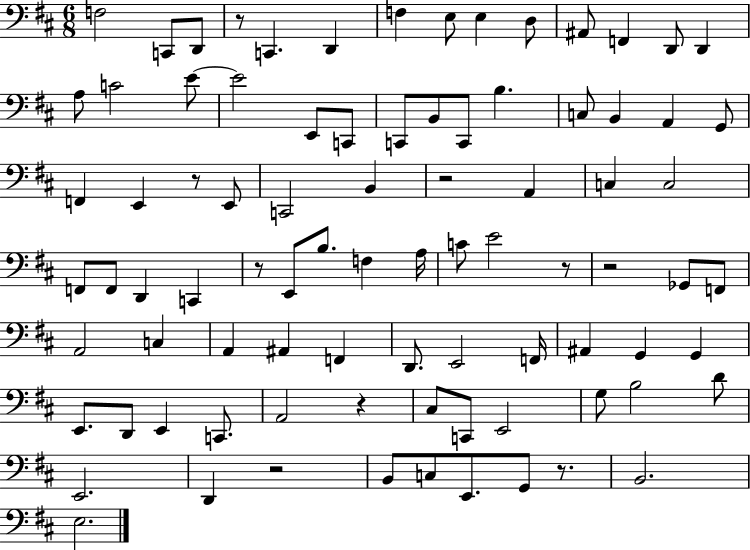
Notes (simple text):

F3/h C2/e D2/e R/e C2/q. D2/q F3/q E3/e E3/q D3/e A#2/e F2/q D2/e D2/q A3/e C4/h E4/e E4/h E2/e C2/e C2/e B2/e C2/e B3/q. C3/e B2/q A2/q G2/e F2/q E2/q R/e E2/e C2/h B2/q R/h A2/q C3/q C3/h F2/e F2/e D2/q C2/q R/e E2/e B3/e. F3/q A3/s C4/e E4/h R/e R/h Gb2/e F2/e A2/h C3/q A2/q A#2/q F2/q D2/e. E2/h F2/s A#2/q G2/q G2/q E2/e. D2/e E2/q C2/e. A2/h R/q C#3/e C2/e E2/h G3/e B3/h D4/e E2/h. D2/q R/h B2/e C3/e E2/e. G2/e R/e. B2/h. E3/h.